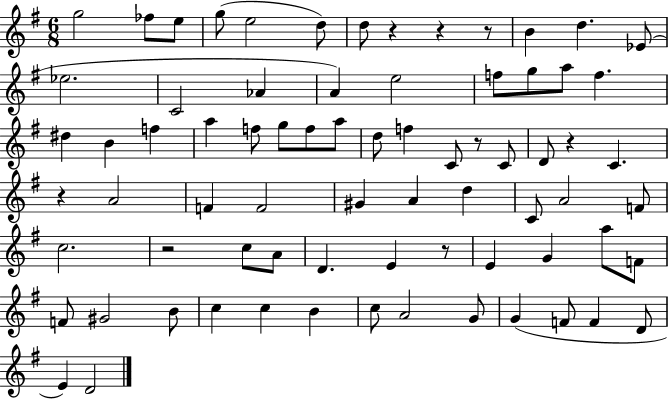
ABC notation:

X:1
T:
M:6/8
L:1/8
K:G
g4 _f e | (g e4 d) | d z2 z2 z | B2 d3 (_E |
_e6 | C4 _A2 | A2) e4 | =f g a =f3 |
^d2 B2 =f2 | a2 =f g =f a | d =f2 C z C | D z2 C3 |
z2 A4 | =F2 =F4 | ^G2 A2 d2 | C A4 =F |
c6 | z4 c A | D3 E2 z | E2 G2 a =F |
=F ^G4 B | c2 c2 B2 | c A4 G | (G2 =F =F2 D |
E2) D4 |]